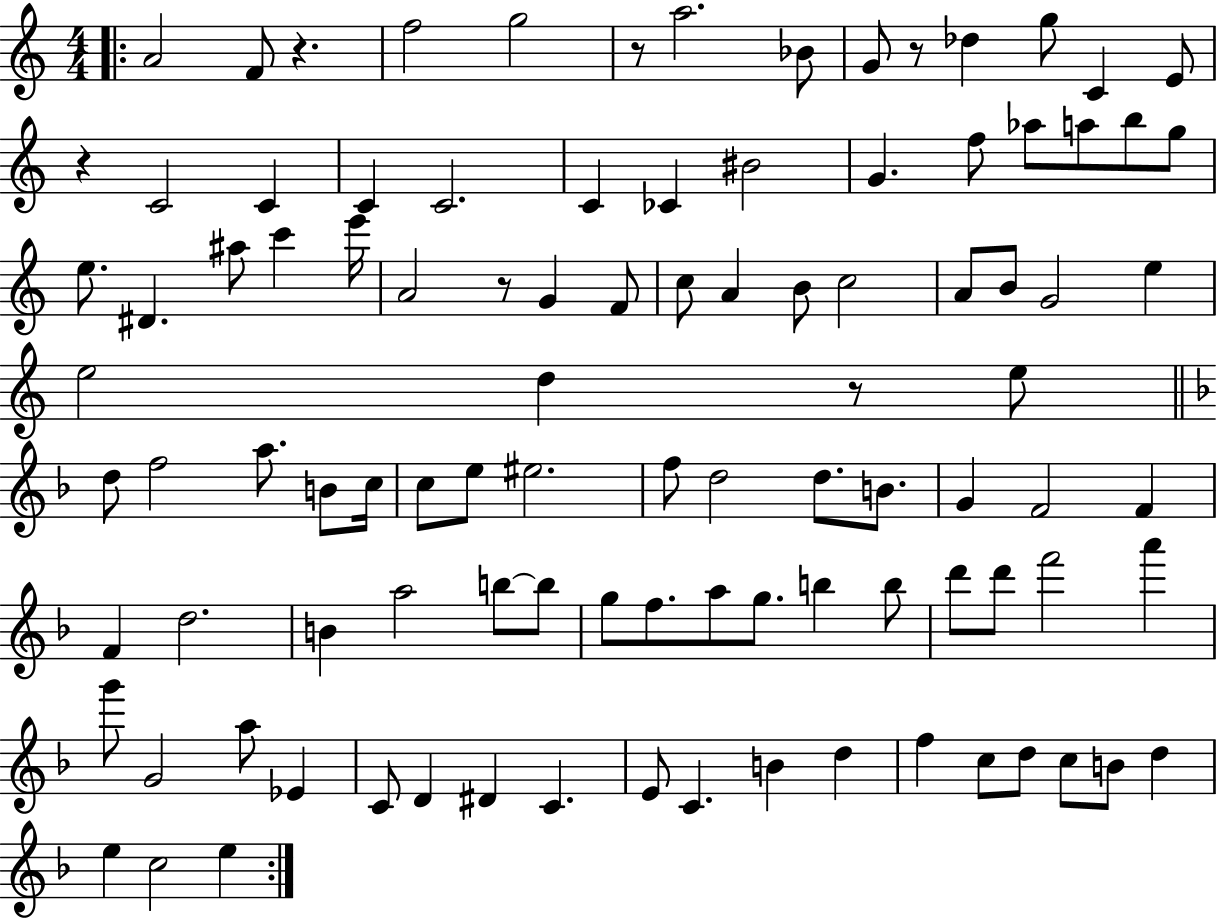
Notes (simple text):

A4/h F4/e R/q. F5/h G5/h R/e A5/h. Bb4/e G4/e R/e Db5/q G5/e C4/q E4/e R/q C4/h C4/q C4/q C4/h. C4/q Cb4/q B#4/h G4/q. F5/e Ab5/e A5/e B5/e G5/e E5/e. D#4/q. A#5/e C6/q E6/s A4/h R/e G4/q F4/e C5/e A4/q B4/e C5/h A4/e B4/e G4/h E5/q E5/h D5/q R/e E5/e D5/e F5/h A5/e. B4/e C5/s C5/e E5/e E#5/h. F5/e D5/h D5/e. B4/e. G4/q F4/h F4/q F4/q D5/h. B4/q A5/h B5/e B5/e G5/e F5/e. A5/e G5/e. B5/q B5/e D6/e D6/e F6/h A6/q G6/e G4/h A5/e Eb4/q C4/e D4/q D#4/q C4/q. E4/e C4/q. B4/q D5/q F5/q C5/e D5/e C5/e B4/e D5/q E5/q C5/h E5/q